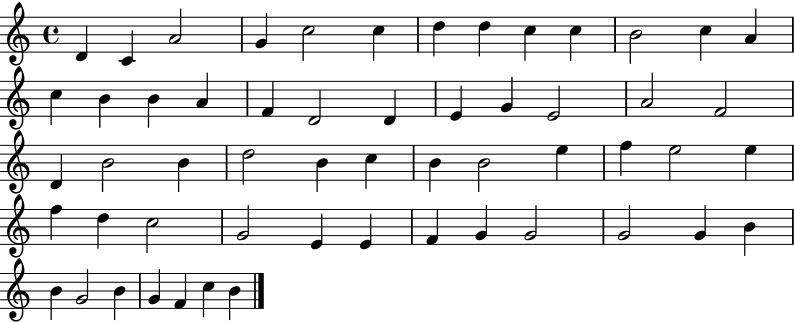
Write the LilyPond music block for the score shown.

{
  \clef treble
  \time 4/4
  \defaultTimeSignature
  \key c \major
  d'4 c'4 a'2 | g'4 c''2 c''4 | d''4 d''4 c''4 c''4 | b'2 c''4 a'4 | \break c''4 b'4 b'4 a'4 | f'4 d'2 d'4 | e'4 g'4 e'2 | a'2 f'2 | \break d'4 b'2 b'4 | d''2 b'4 c''4 | b'4 b'2 e''4 | f''4 e''2 e''4 | \break f''4 d''4 c''2 | g'2 e'4 e'4 | f'4 g'4 g'2 | g'2 g'4 b'4 | \break b'4 g'2 b'4 | g'4 f'4 c''4 b'4 | \bar "|."
}